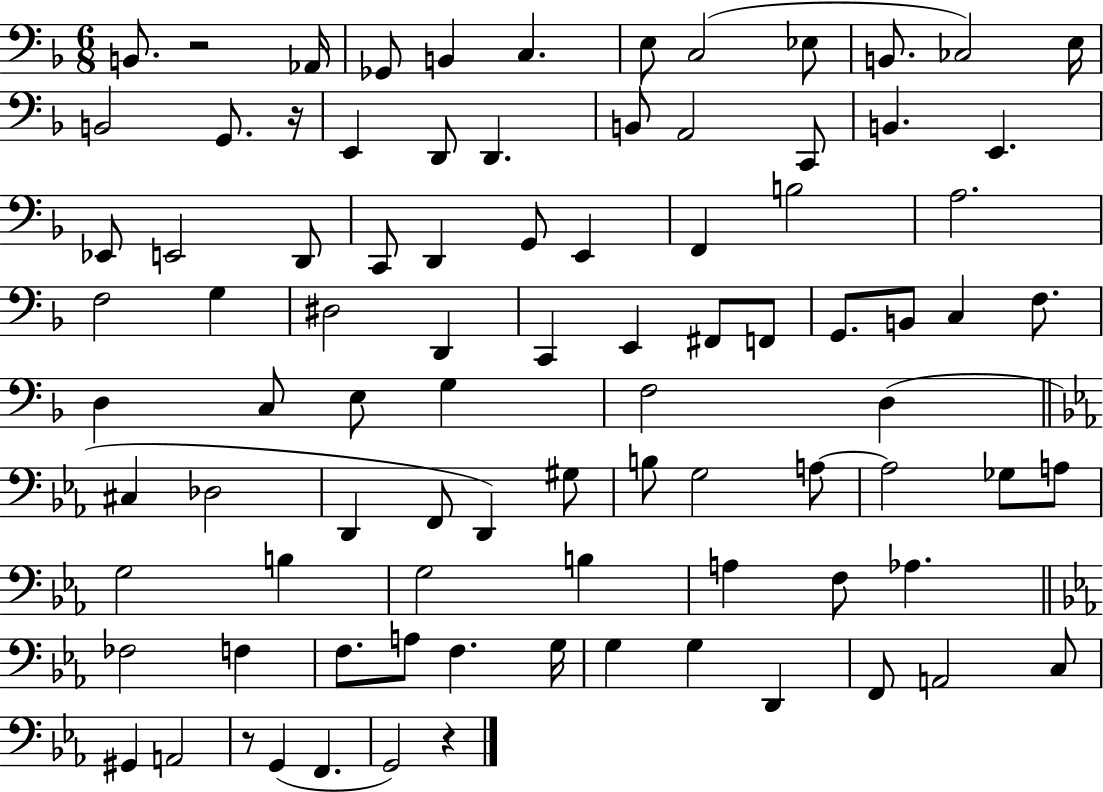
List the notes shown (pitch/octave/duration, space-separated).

B2/e. R/h Ab2/s Gb2/e B2/q C3/q. E3/e C3/h Eb3/e B2/e. Cb3/h E3/s B2/h G2/e. R/s E2/q D2/e D2/q. B2/e A2/h C2/e B2/q. E2/q. Eb2/e E2/h D2/e C2/e D2/q G2/e E2/q F2/q B3/h A3/h. F3/h G3/q D#3/h D2/q C2/q E2/q F#2/e F2/e G2/e. B2/e C3/q F3/e. D3/q C3/e E3/e G3/q F3/h D3/q C#3/q Db3/h D2/q F2/e D2/q G#3/e B3/e G3/h A3/e A3/h Gb3/e A3/e G3/h B3/q G3/h B3/q A3/q F3/e Ab3/q. Fb3/h F3/q F3/e. A3/e F3/q. G3/s G3/q G3/q D2/q F2/e A2/h C3/e G#2/q A2/h R/e G2/q F2/q. G2/h R/q